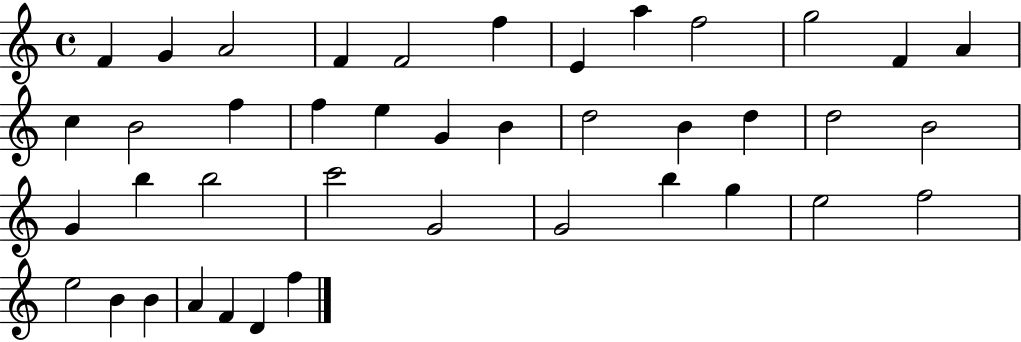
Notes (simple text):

F4/q G4/q A4/h F4/q F4/h F5/q E4/q A5/q F5/h G5/h F4/q A4/q C5/q B4/h F5/q F5/q E5/q G4/q B4/q D5/h B4/q D5/q D5/h B4/h G4/q B5/q B5/h C6/h G4/h G4/h B5/q G5/q E5/h F5/h E5/h B4/q B4/q A4/q F4/q D4/q F5/q